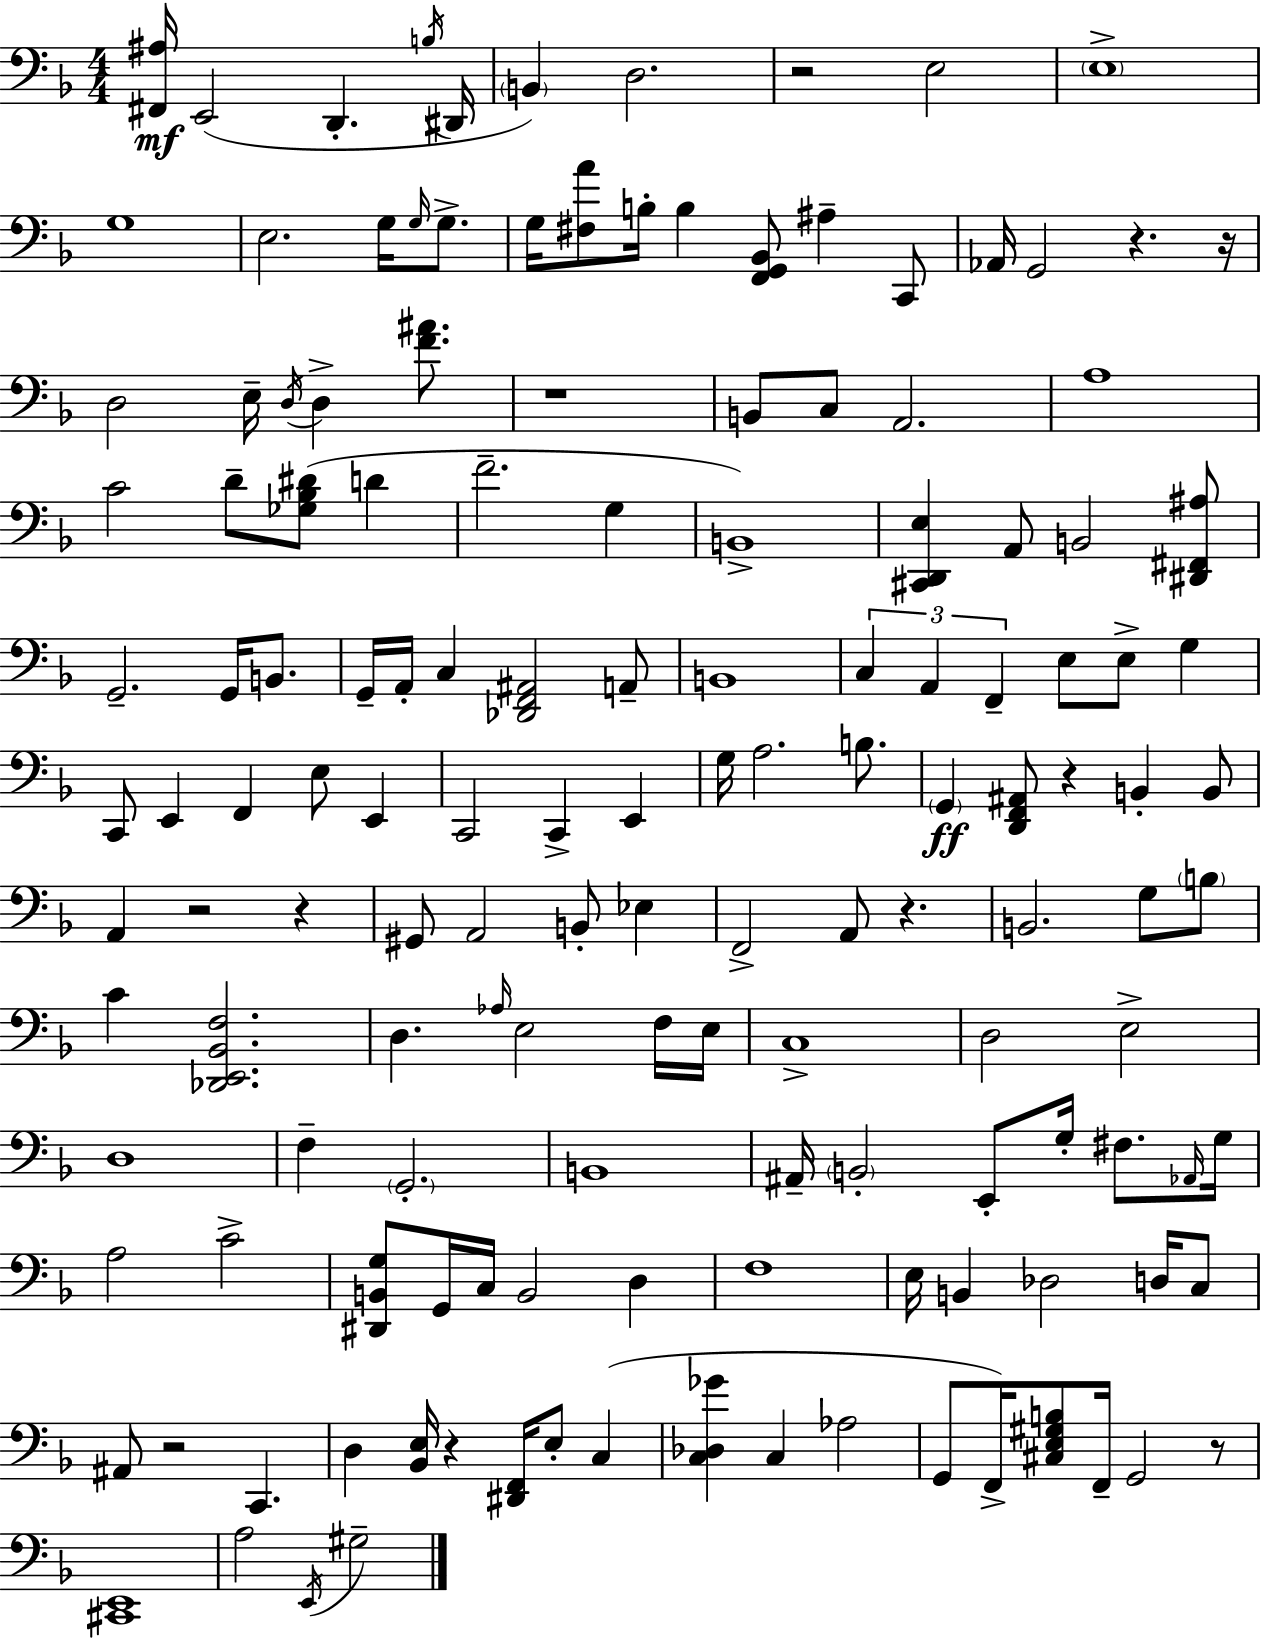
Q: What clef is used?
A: bass